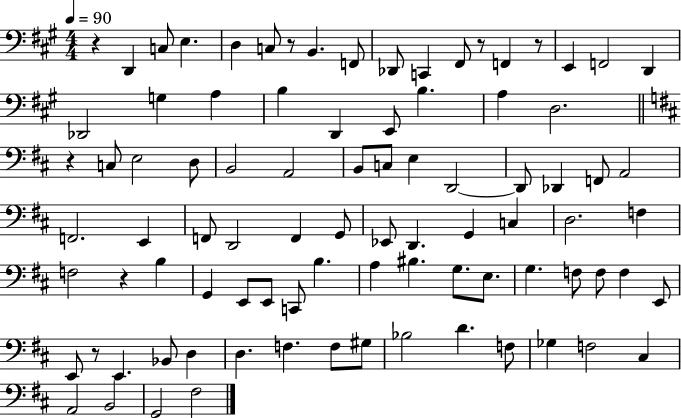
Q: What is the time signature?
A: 4/4